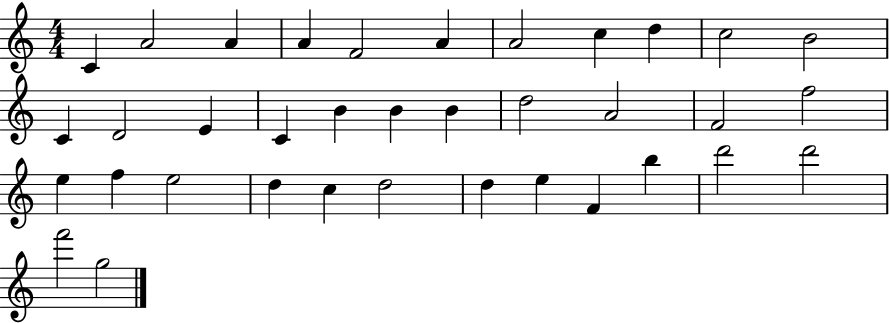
X:1
T:
M:4/4
L:1/8
K:C
C2 A4 A2 | A2 F4 A2 | A4 c2 d2 | c4 B4 |
C2 D4 E2 | C2 B2 B2 B2 | d4 A4 | F4 f4 |
e2 f2 e4 | d2 c2 d4 | d2 e2 F2 b2 | d'4 d'4 |
f'4 g4 |]